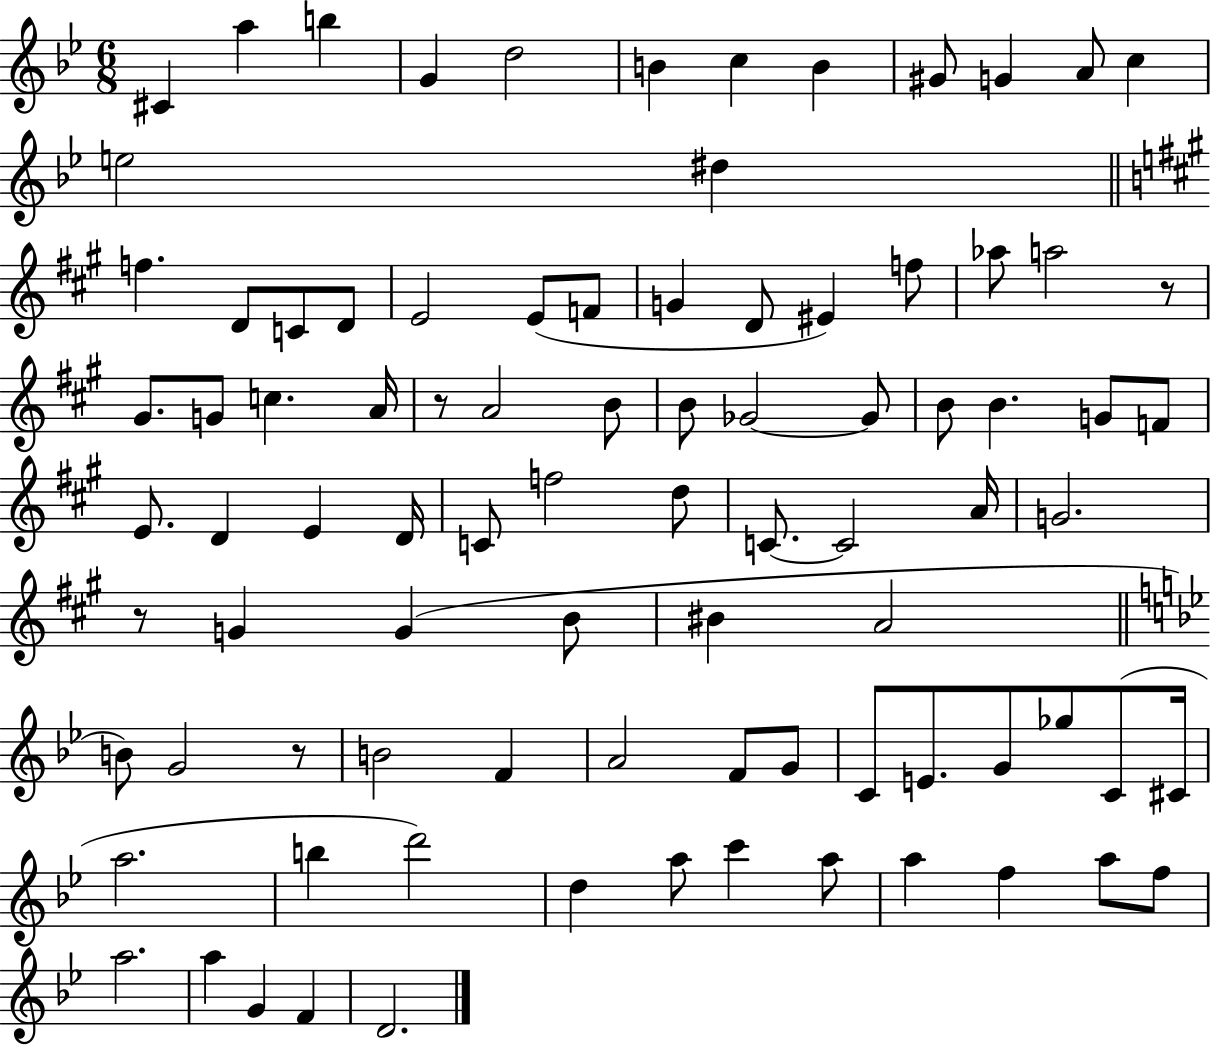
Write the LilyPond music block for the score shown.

{
  \clef treble
  \numericTimeSignature
  \time 6/8
  \key bes \major
  cis'4 a''4 b''4 | g'4 d''2 | b'4 c''4 b'4 | gis'8 g'4 a'8 c''4 | \break e''2 dis''4 | \bar "||" \break \key a \major f''4. d'8 c'8 d'8 | e'2 e'8( f'8 | g'4 d'8 eis'4) f''8 | aes''8 a''2 r8 | \break gis'8. g'8 c''4. a'16 | r8 a'2 b'8 | b'8 ges'2~ ges'8 | b'8 b'4. g'8 f'8 | \break e'8. d'4 e'4 d'16 | c'8 f''2 d''8 | c'8.~ c'2 a'16 | g'2. | \break r8 g'4 g'4( b'8 | bis'4 a'2 | \bar "||" \break \key g \minor b'8) g'2 r8 | b'2 f'4 | a'2 f'8 g'8 | c'8 e'8. g'8 ges''8 c'8( cis'16 | \break a''2. | b''4 d'''2) | d''4 a''8 c'''4 a''8 | a''4 f''4 a''8 f''8 | \break a''2. | a''4 g'4 f'4 | d'2. | \bar "|."
}